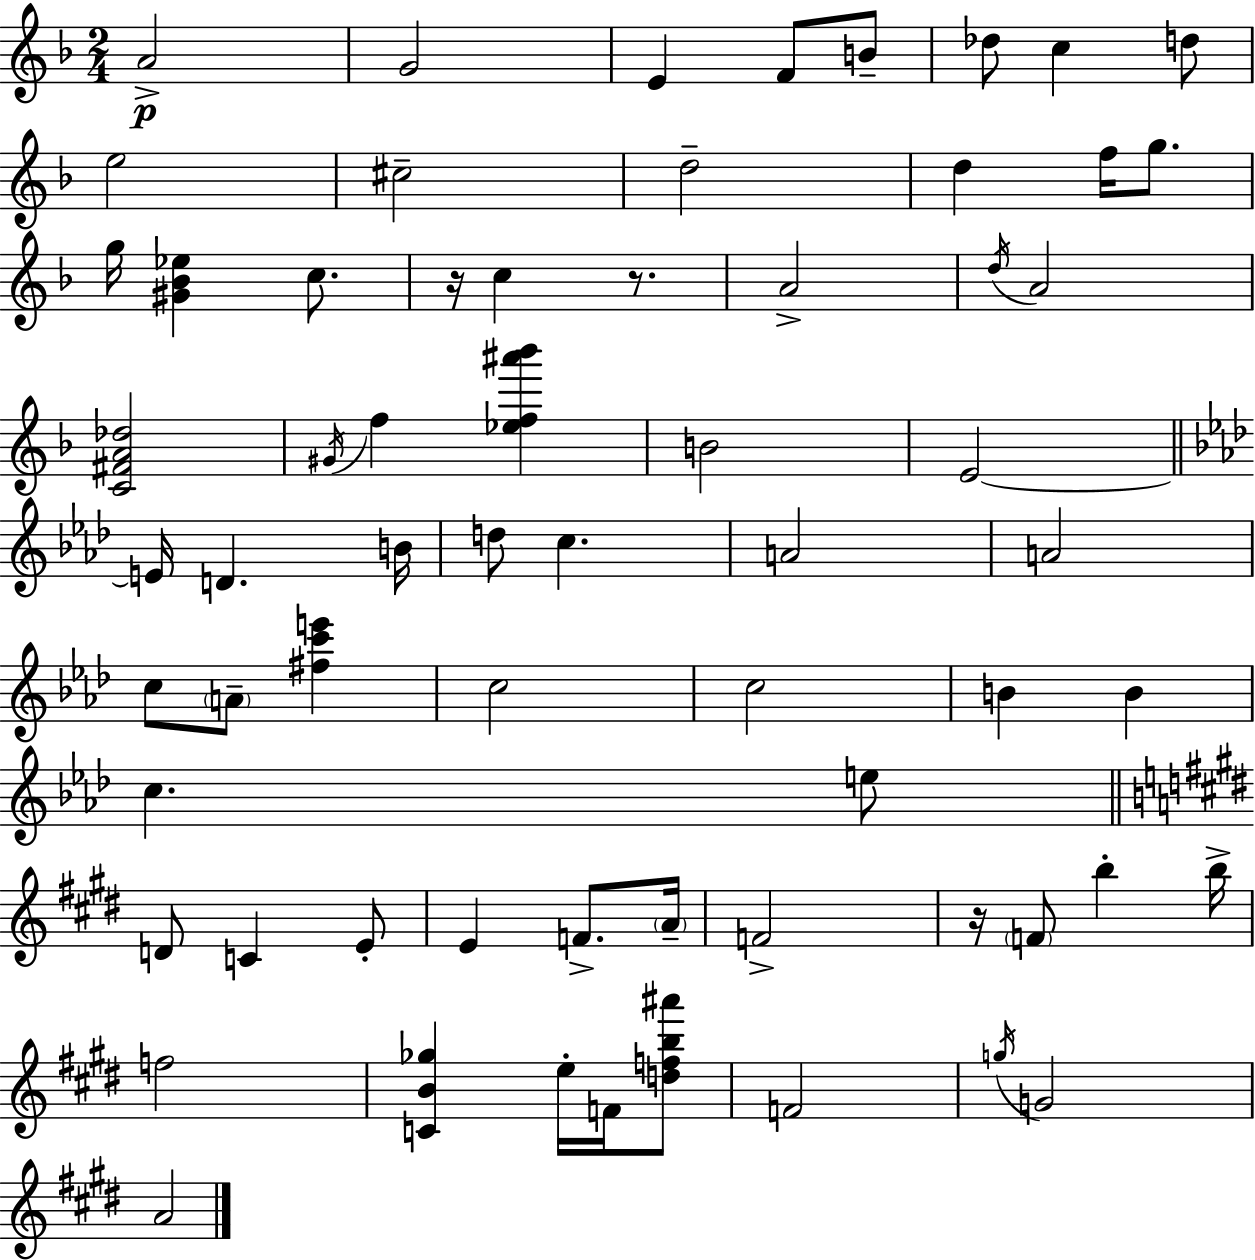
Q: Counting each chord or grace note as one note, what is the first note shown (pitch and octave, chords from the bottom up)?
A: A4